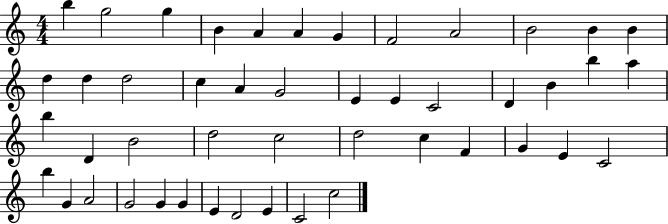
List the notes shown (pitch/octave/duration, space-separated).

B5/q G5/h G5/q B4/q A4/q A4/q G4/q F4/h A4/h B4/h B4/q B4/q D5/q D5/q D5/h C5/q A4/q G4/h E4/q E4/q C4/h D4/q B4/q B5/q A5/q B5/q D4/q B4/h D5/h C5/h D5/h C5/q F4/q G4/q E4/q C4/h B5/q G4/q A4/h G4/h G4/q G4/q E4/q D4/h E4/q C4/h C5/h